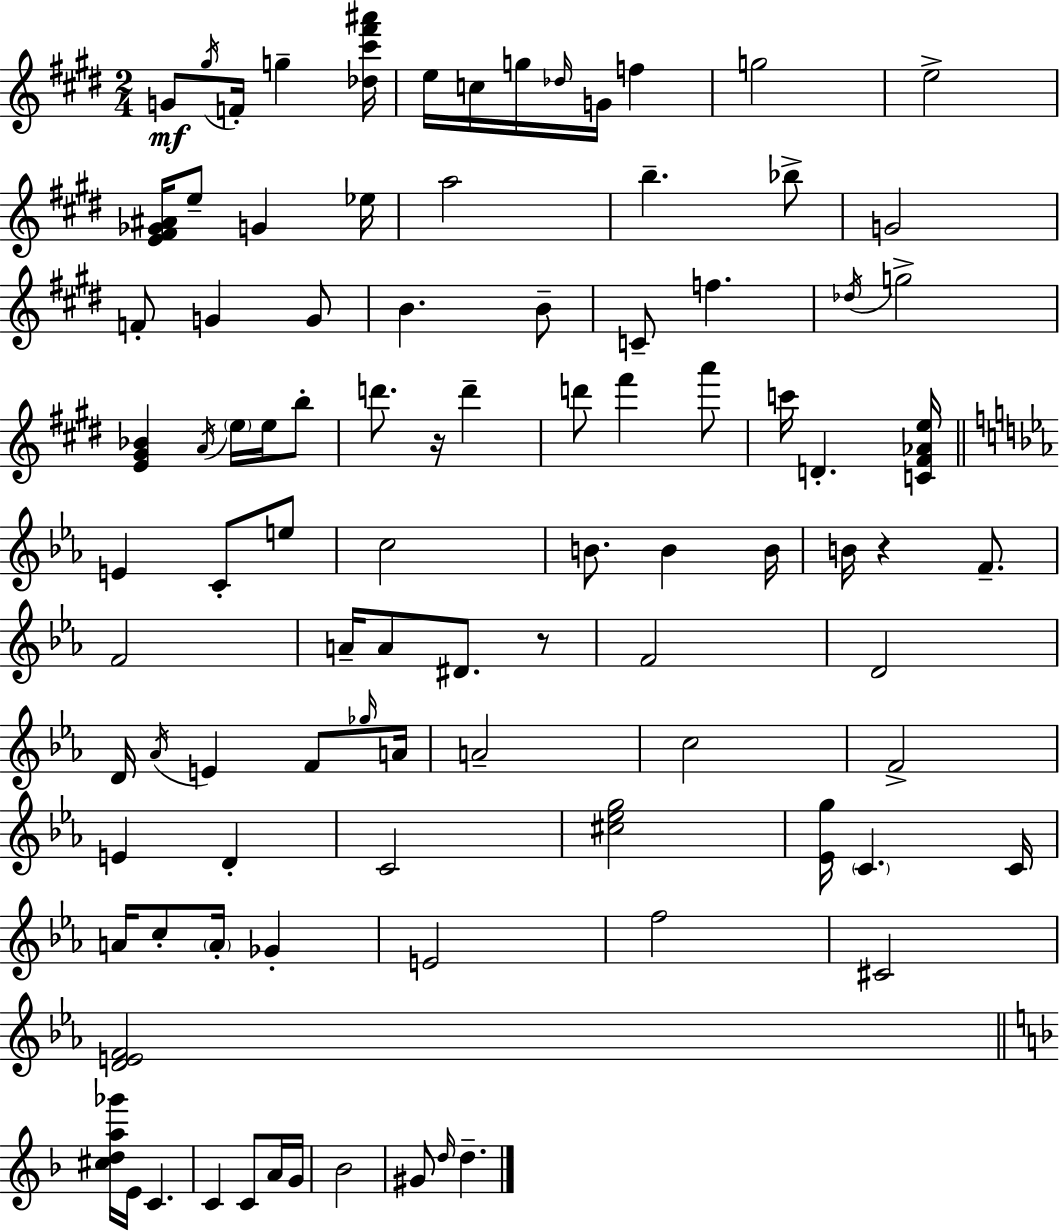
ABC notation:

X:1
T:
M:2/4
L:1/8
K:E
!mf!=G {/^g/2} .=F/2 !tenuto!=g2 [_dc'^f'^a']/2 | e/2 =c/2 =g/2 {_d/2} =G/2 =f2 | =g4 | !accent!e4 |
[EF_G^A]/2 !tenuto!e =G2 _e/2 | a4 | !tenuto!b3 !accent!_b | =G4 |
.=F =G2 =G | B3 !tenuto!B | !tenuto!=C =f3 | {/_d/2} !accent!=g4 |
[EG_B]2 {/A/2} e/2 e/2 .=b | =d'3/2 z/2 !tenuto!=d'2 | =d' f'2 a' | =c'/2 .=D3 [=CF_Ae]/2 ||
K:Cm
=E2 .C =e | c4 | =B3/2 =B2 =B/2 | =B/2 z2 !tenuto!F3/2 |
F4 | !tenuto!=A/2 =A ^D3/2 z | F4 | D4 |
D/2 {/A/2} =E2 F {_g/2} =A/2 | !tenuto!=A4 | c4 | !accent!F4 |
=E2 .D2 | C4 | [^ceg]4 | [Eg]/2 C3 C/2 |
=A/2 .c .=A/2 ._G2 | =E4 | f4 | ^C4 |
[D=EF]4 ||
K:Dm
[^cda_g']/2 E/2 =C3 | C2 C A/2 G/2 | B4 | ^G {d/2} !tenuto!d3 |]